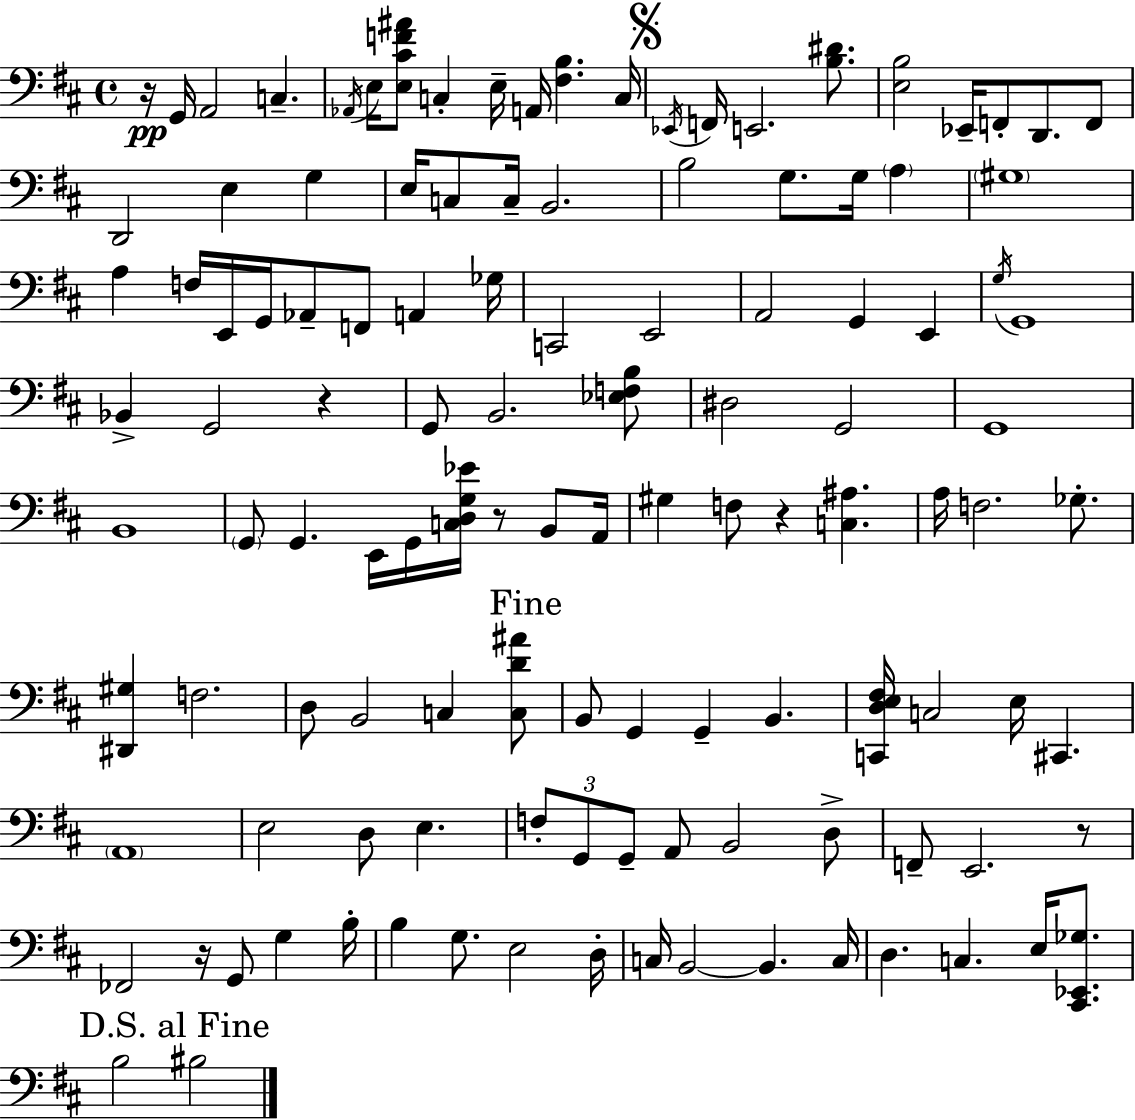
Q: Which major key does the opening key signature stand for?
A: D major